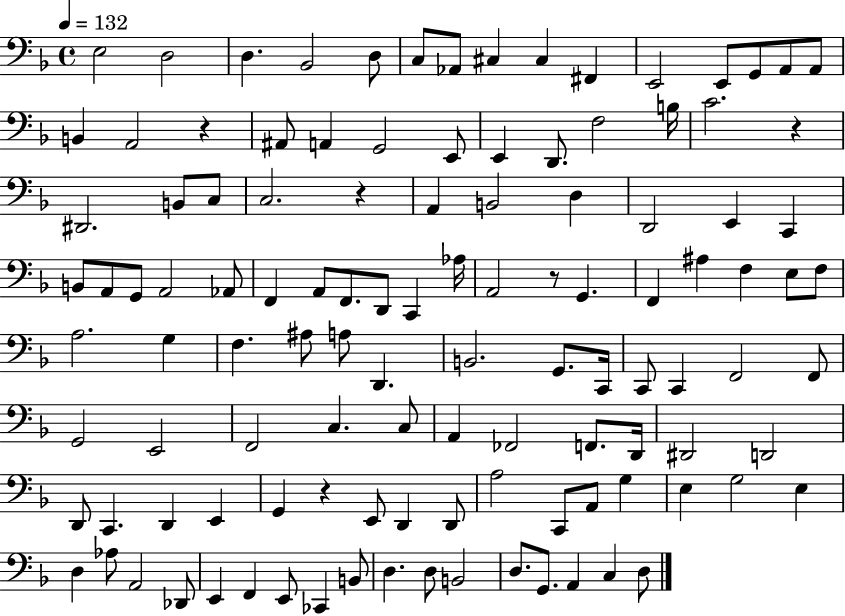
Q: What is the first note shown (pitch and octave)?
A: E3